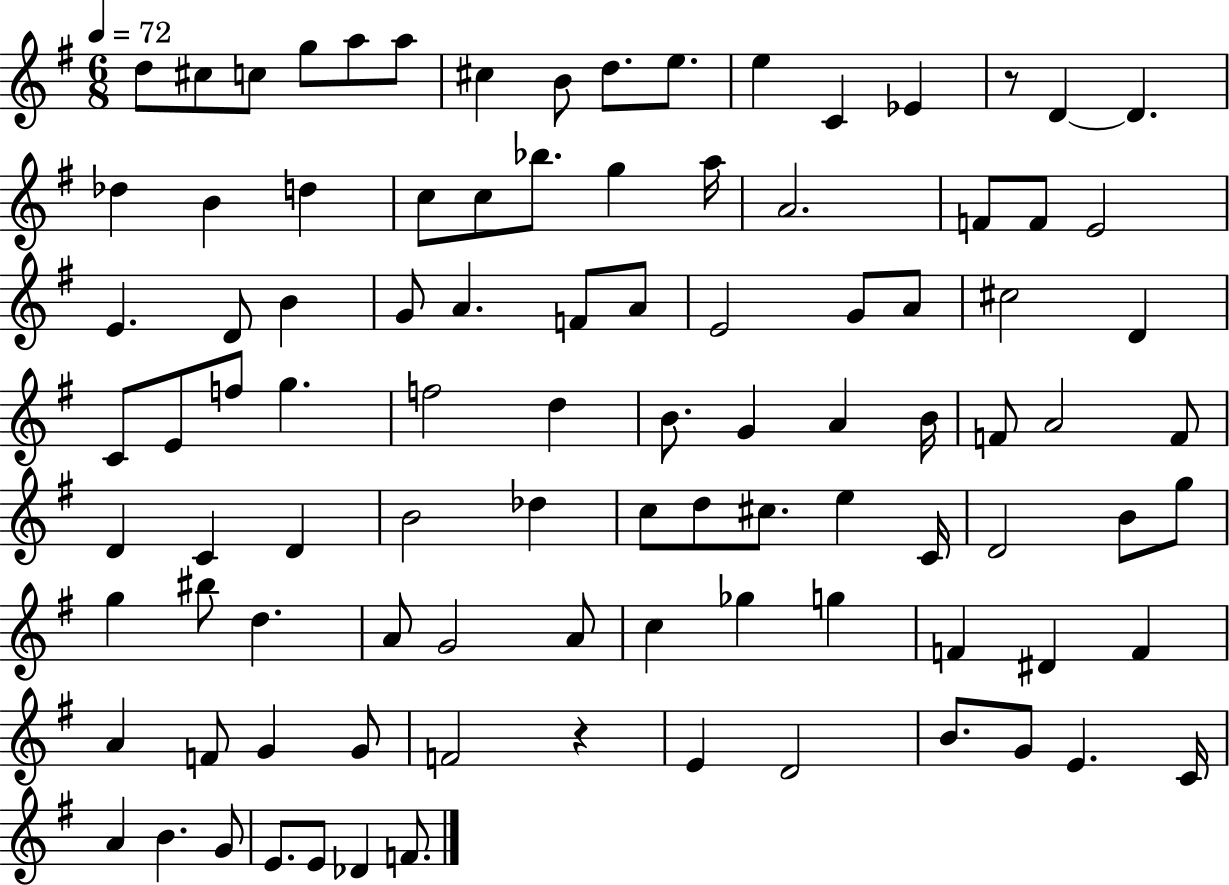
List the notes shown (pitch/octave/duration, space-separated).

D5/e C#5/e C5/e G5/e A5/e A5/e C#5/q B4/e D5/e. E5/e. E5/q C4/q Eb4/q R/e D4/q D4/q. Db5/q B4/q D5/q C5/e C5/e Bb5/e. G5/q A5/s A4/h. F4/e F4/e E4/h E4/q. D4/e B4/q G4/e A4/q. F4/e A4/e E4/h G4/e A4/e C#5/h D4/q C4/e E4/e F5/e G5/q. F5/h D5/q B4/e. G4/q A4/q B4/s F4/e A4/h F4/e D4/q C4/q D4/q B4/h Db5/q C5/e D5/e C#5/e. E5/q C4/s D4/h B4/e G5/e G5/q B#5/e D5/q. A4/e G4/h A4/e C5/q Gb5/q G5/q F4/q D#4/q F4/q A4/q F4/e G4/q G4/e F4/h R/q E4/q D4/h B4/e. G4/e E4/q. C4/s A4/q B4/q. G4/e E4/e. E4/e Db4/q F4/e.